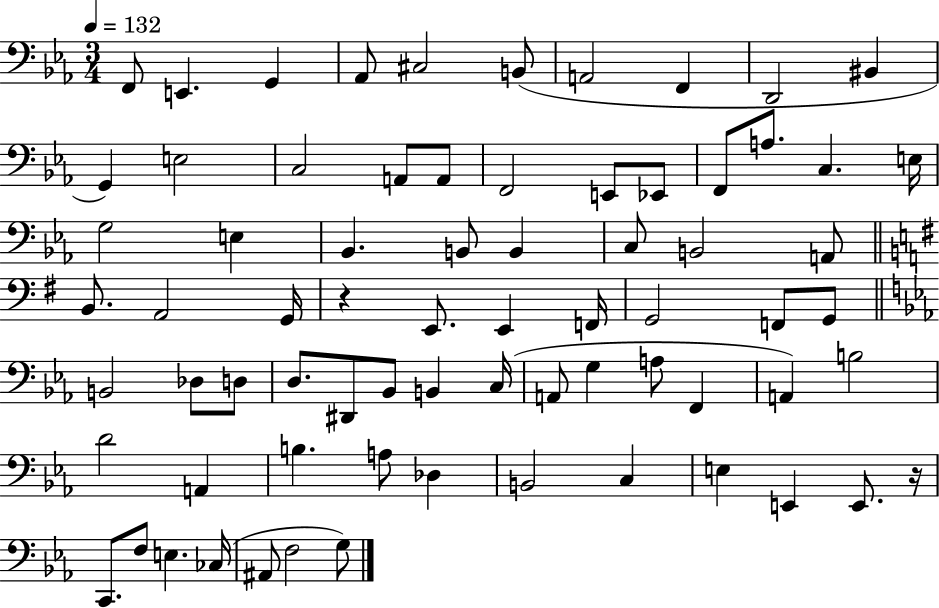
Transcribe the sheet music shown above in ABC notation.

X:1
T:
M:3/4
L:1/8
Q:1/4=132
K:Eb clef=bass
F,, =E,,3 G,,2 | A,, ^C,4 (=B,, | =A,,4 F,,2 | D,,4 ^B,,2 |
G,,2) =E,4 | C,4 =A,, =A,, | F,,4 =E,, _E,, | F,, =A,3/2 C,3 =E,/2 |
G,4 =E,2 | B,,3 =B,, =B,,2 | C, =B,,4 =A,, ||
K:G clef=bass
B,,3/2 A,,4 G,,/2 | z2 E,,3/2 E,,2 =F,,/2 | G,,4 =F,, G,, ||
K:Eb clef=bass
=B,,4 _D, =D, | D,3/2 ^D,, B,, =B,,2 (C,/2 | =A,, G,2 =A, F,,2 | =A,,2) =B,4 |
D4 =A,,2 | =B,3 =A, _D,2 | =B,,4 C,2 | =E,2 =E,,2 =E,,3/2 z/2 |
C,,3/2 F, =E,3 (_C,/2 | ^A,, F,4 G,) |]